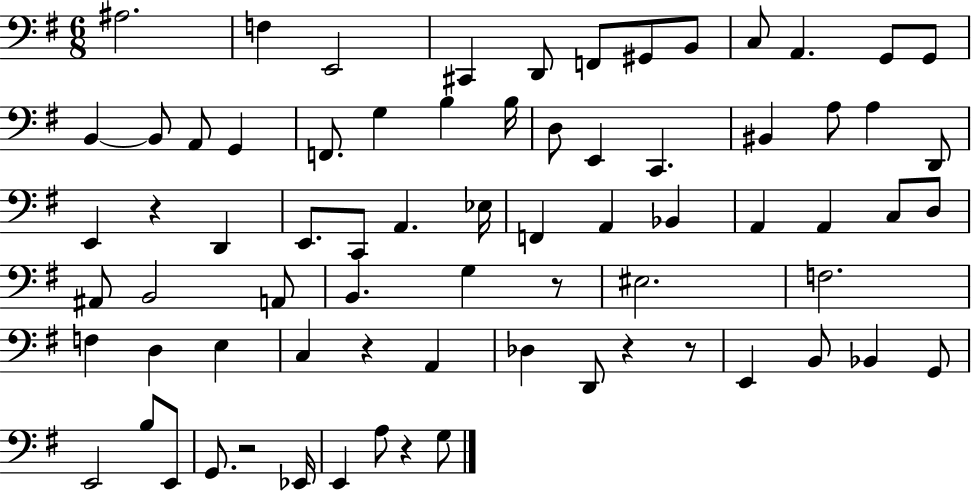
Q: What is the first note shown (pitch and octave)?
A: A#3